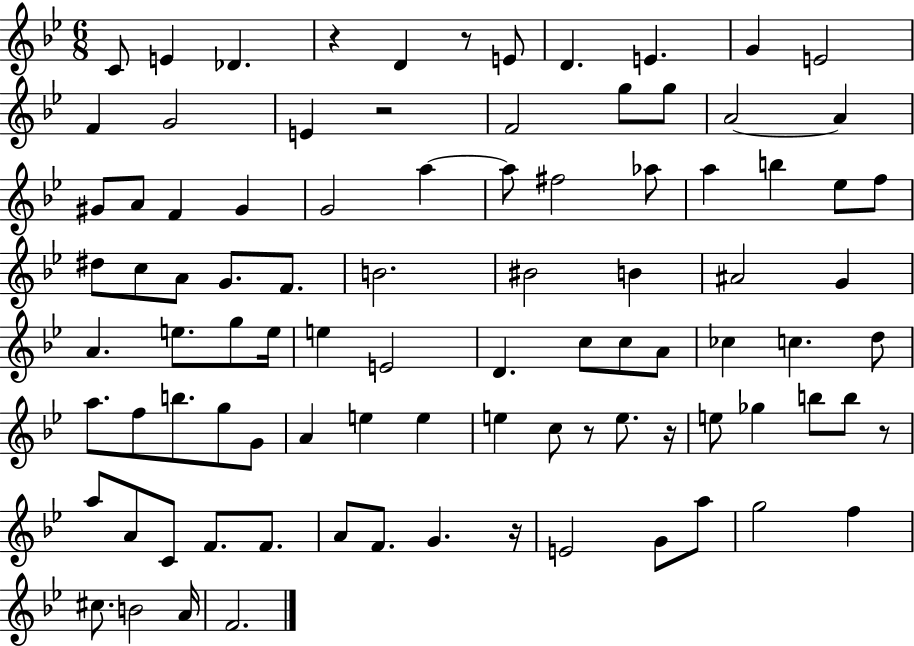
X:1
T:
M:6/8
L:1/8
K:Bb
C =E2 _D3 | z2 D2 z =E | D3 =E3 | G2 =E4 |
F2 G4 | =E2 z4 | F4 g g | A4- A2 |
^G A F2 ^G2 | G4 a2- | a ^f4 _a | a2 =b2 e f |
^d c A G3/2 F3/2 | =B6 | ^B4 =B2 | ^A4 G2 |
A3 =e3/2 g =e/2 | =e2 =E4 | D3 c c A | _c2 =c3 d |
a3/2 f =b3/2 g G | A2 =e2 =e2 | =e2 c z =e3/2 z/2 | =e _g2 =b =b z |
a A C F3/2 F3/2 | A F3/2 G3 z/2 | =E4 G a | g4 f2 |
^c3/2 =B4 A/2 | F6 |]